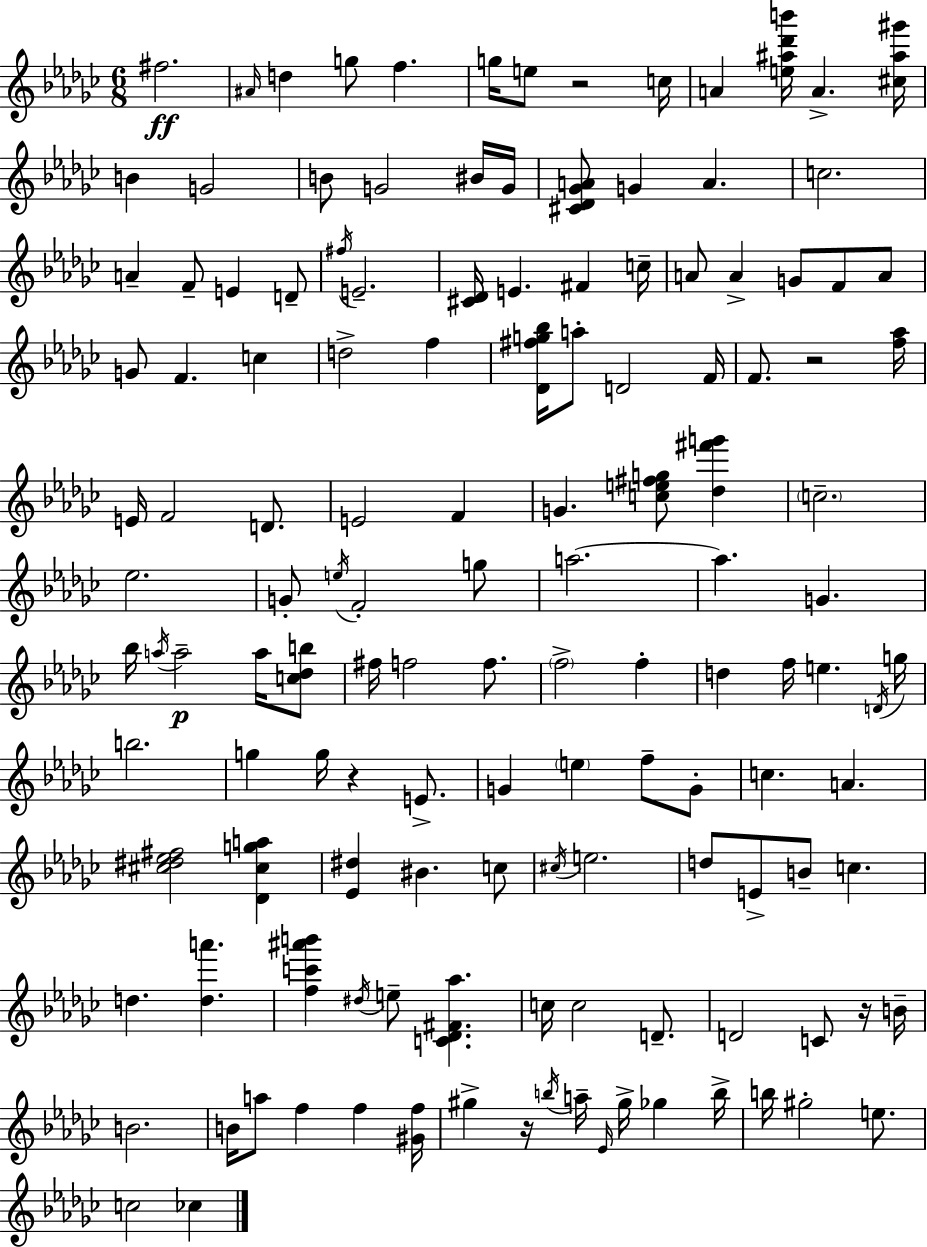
{
  \clef treble
  \numericTimeSignature
  \time 6/8
  \key ees \minor
  fis''2.\ff | \grace { ais'16 } d''4 g''8 f''4. | g''16 e''8 r2 c''16 | a'4 <e'' ais'' des''' b'''>16 a'4.-> <cis'' ais'' gis'''>16 | \break b'4 g'2 | b'8 g'2 bis'16 g'16 | <cis' des' ges' a'>8 g'4 a'4. | c''2. | \break a'4-- f'8-- e'4 d'8-- | \acciaccatura { fis''16 } e'2.-- | <cis' des'>16 e'4. fis'4 c''16-- | a'8 a'4-> g'8 f'8 a'8 | \break g'8 f'4. c''4 | d''2-> f''4 | <des' fis'' g'' bes''>16 a''8-. d'2 f'16 | f'8. r2 <f'' aes''>16 | \break e'16 f'2 d'8. | e'2 f'4 | g'4. <c'' e'' fis'' g''>8 <des'' fis''' g'''>4 | \parenthesize c''2.-- | \break ees''2. | g'8-. \acciaccatura { e''16 } f'2-. g''8 | a''2.~ | a''4. g'4. | \break bes''16 \acciaccatura { a''16 }\p a''2-- a''16 <c'' des'' b''>8 | fis''16 f''2 f''8. | \parenthesize f''2-> f''4-. | d''4 f''16 e''4. \acciaccatura { d'16 } g''16 | \break b''2. | g''4 g''16 r4 e'8.-> | g'4 \parenthesize e''4 f''8-- g'8-. | c''4. a'4. | \break <cis'' dis'' ees'' fis''>2 <des' cis'' g'' a''>4 | <ees' dis''>4 bis'4. c''8 | \acciaccatura { cis''16 } e''2. | d''8 e'8-> b'8-- c''4. | \break d''4. <d'' a'''>4. | <f'' c''' ais''' b'''>4 \acciaccatura { dis''16 } e''8-- <c' des' fis' aes''>4. | c''16 c''2 d'8.-- | d'2 c'8 r16 b'16-- | \break b'2. | b'16 a''8 f''4 f''4 <gis' f''>16 | gis''4-> r16 \acciaccatura { b''16 } a''16-- \grace { ees'16 } gis''16-> ges''4 b''16-> | b''16 gis''2-. e''8. | \break c''2 ces''4 | \bar "|."
}